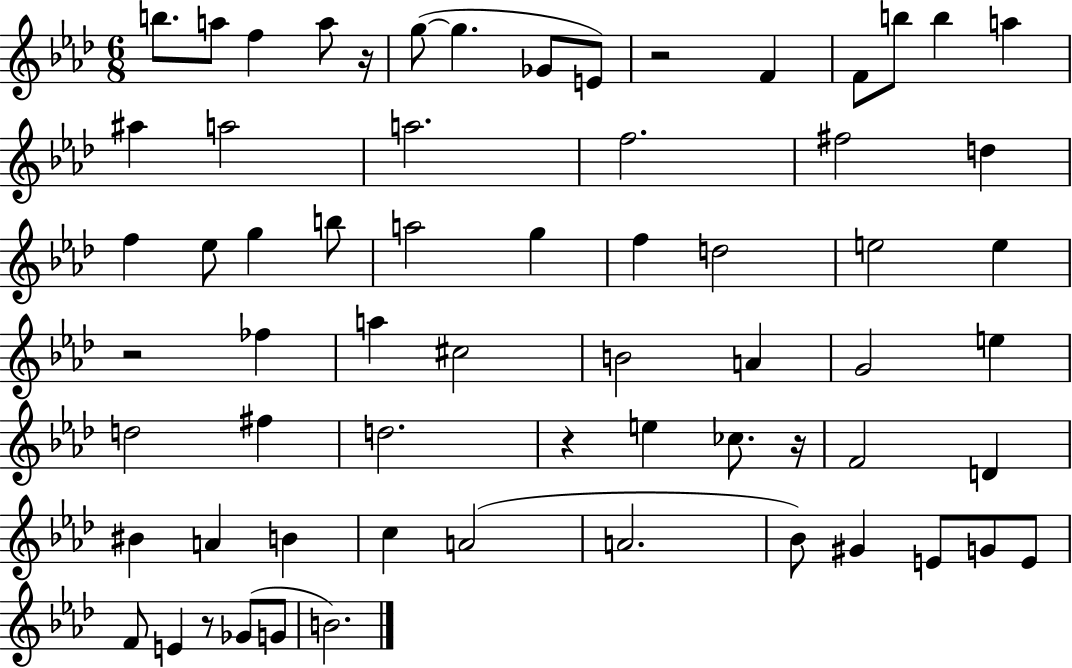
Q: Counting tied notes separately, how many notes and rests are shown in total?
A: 65